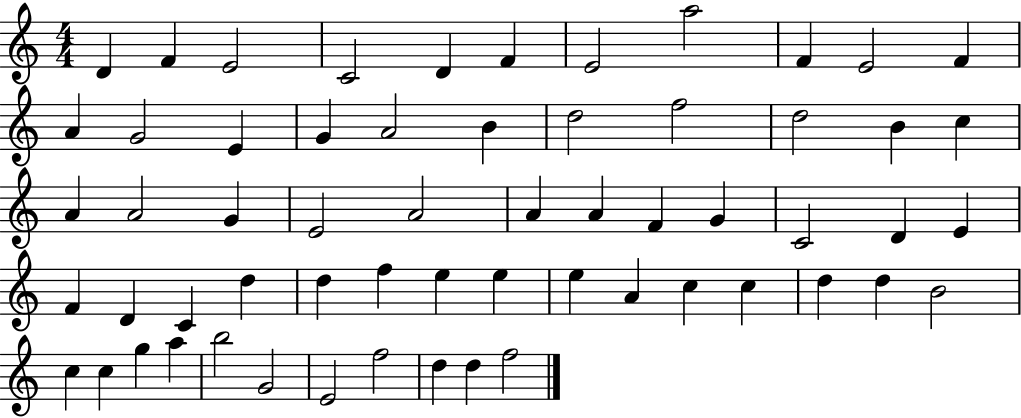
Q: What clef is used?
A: treble